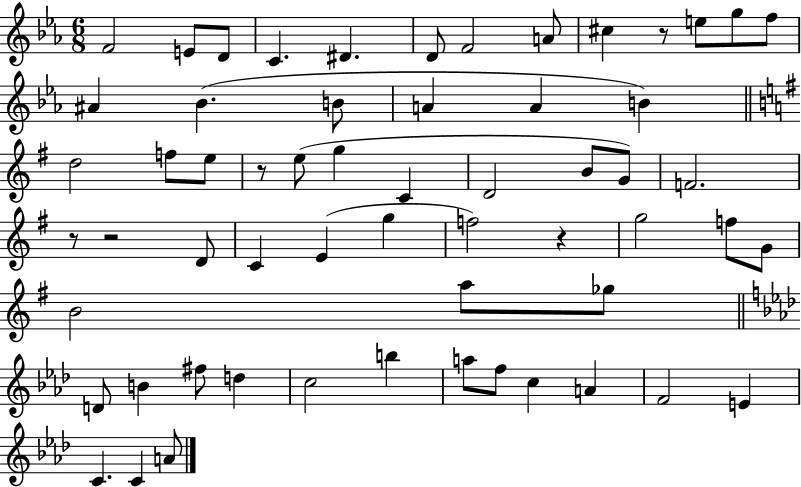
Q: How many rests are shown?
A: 5